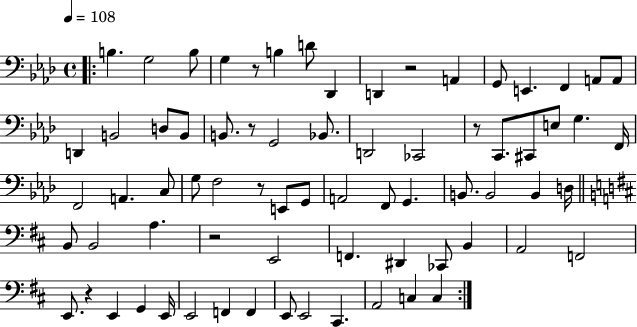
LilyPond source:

{
  \clef bass
  \time 4/4
  \defaultTimeSignature
  \key aes \major
  \tempo 4 = 108
  \repeat volta 2 { \bar ".|:" b4. g2 b8 | g4 r8 b4 d'8 des,4 | d,4 r2 a,4 | g,8 e,4. f,4 a,8 a,8 | \break d,4 b,2 d8 b,8 | b,8. r8 g,2 bes,8. | d,2 ces,2 | r8 c,8. cis,8 e8 g4. f,16 | \break f,2 a,4. c8 | g8 f2 r8 e,8 g,8 | a,2 f,8 g,4. | b,8. b,2 b,4 d16 | \break \bar "||" \break \key d \major b,8 b,2 a4. | r2 e,2 | f,4. dis,4 ces,8 b,4 | a,2 f,2 | \break e,8. r4 e,4 g,4 e,16 | e,2 f,4 f,4 | e,8 e,2 cis,4. | a,2 c4 c4 | \break }
}